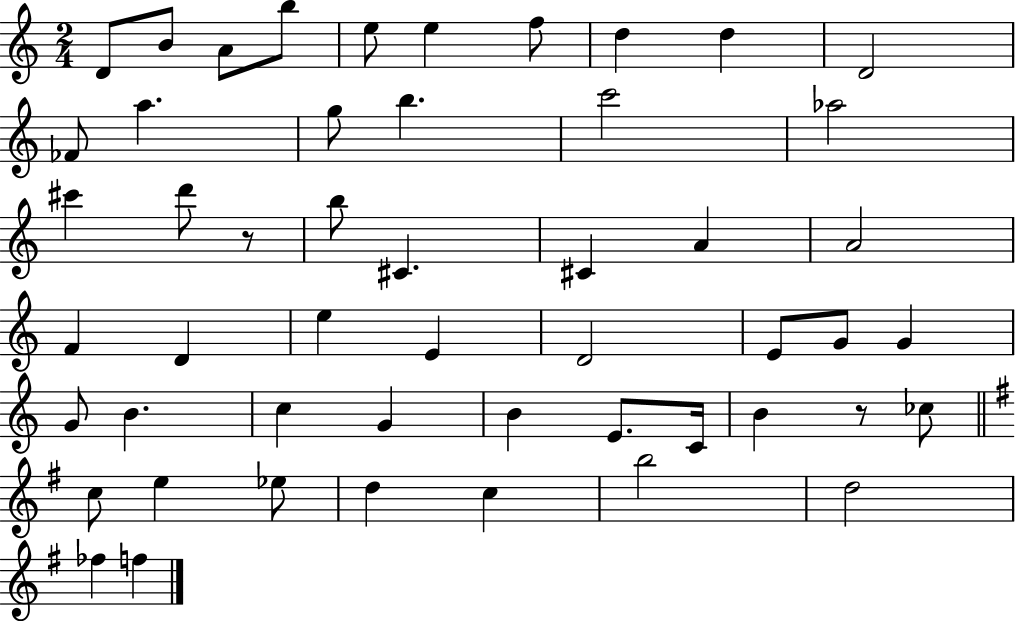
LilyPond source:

{
  \clef treble
  \numericTimeSignature
  \time 2/4
  \key c \major
  d'8 b'8 a'8 b''8 | e''8 e''4 f''8 | d''4 d''4 | d'2 | \break fes'8 a''4. | g''8 b''4. | c'''2 | aes''2 | \break cis'''4 d'''8 r8 | b''8 cis'4. | cis'4 a'4 | a'2 | \break f'4 d'4 | e''4 e'4 | d'2 | e'8 g'8 g'4 | \break g'8 b'4. | c''4 g'4 | b'4 e'8. c'16 | b'4 r8 ces''8 | \break \bar "||" \break \key e \minor c''8 e''4 ees''8 | d''4 c''4 | b''2 | d''2 | \break fes''4 f''4 | \bar "|."
}